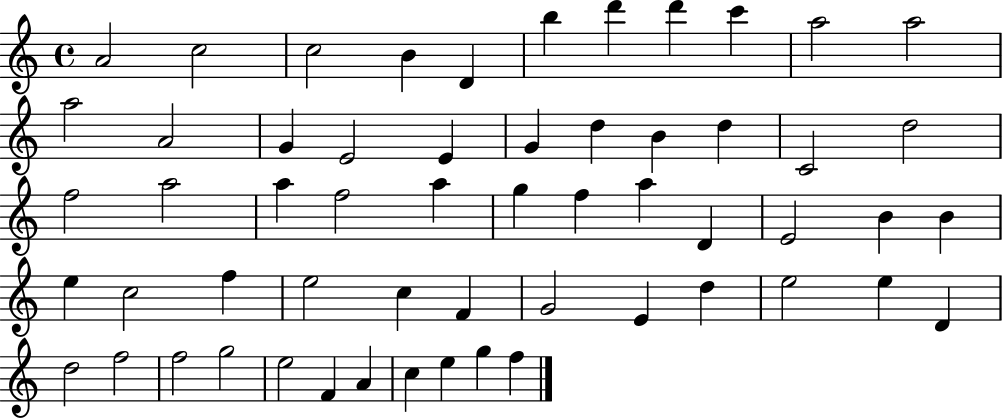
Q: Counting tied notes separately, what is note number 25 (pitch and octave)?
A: A5